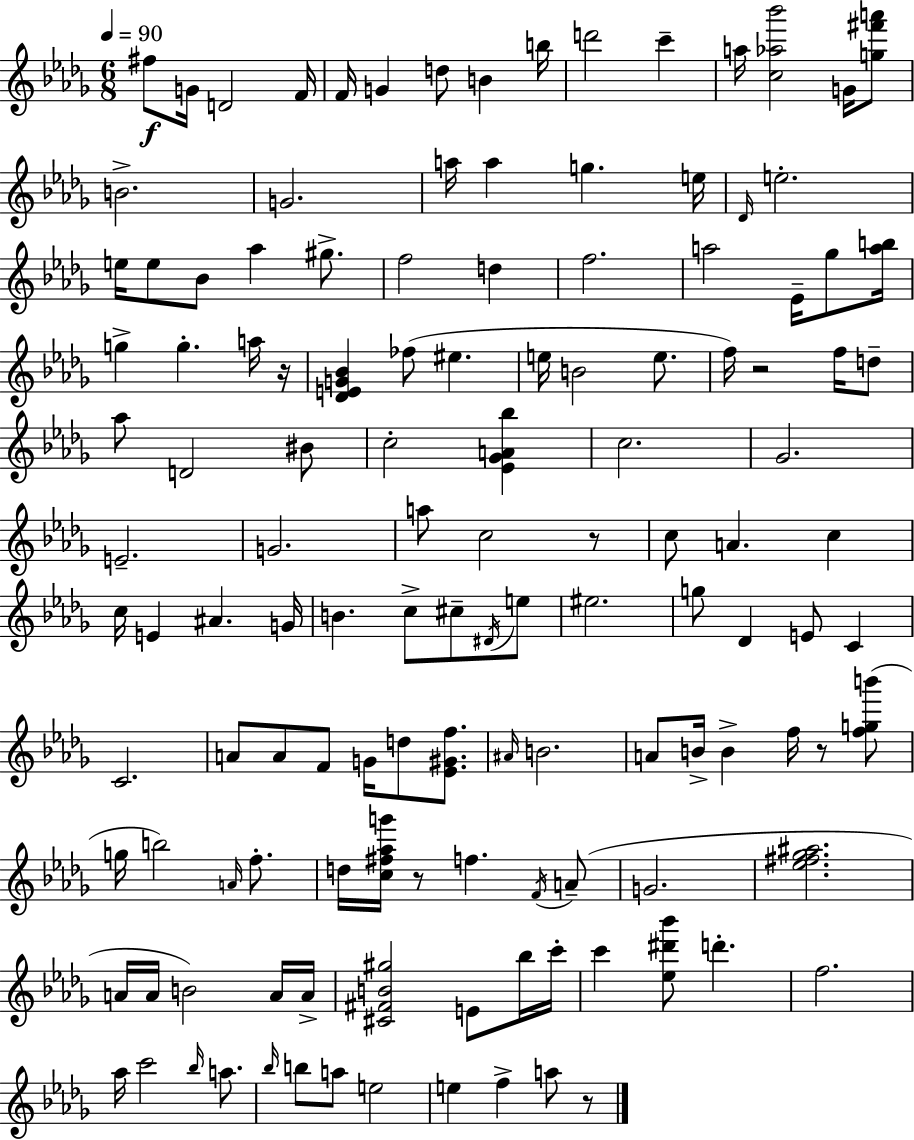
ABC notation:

X:1
T:
M:6/8
L:1/8
Q:1/4=90
K:Bbm
!f!^f =G/2 =D4 =F/2 | F/2 =G2 =d =B2 =b/2 | =d'4 !tenuto!c'2 | =a/2 [c_ab']4 =G/2 [=g^f'=a'] |
!accent!=B6 | =G6 | =a/2 =a2 =g3 =e/2 | {D/2} .=e6 |
=e/2 =e B a2 !accent!^g3/2 | f4 =d2 | f6 | =a4 !tenuto!E/2 g [=a=b]/2 |
!accent!=g2 .=g3 =a/2 z/2 | [D=E=GB]2 (_f ^e3 | =e/2 =B4 =e3/2 | f/2) z4 f/2 !tenuto!=d |
a =D4 ^B | .c4 [EG=Ab]2 | c6 | G6 |
!tenuto!=E6 | =G6 | =a c4 z | c =A3 c2 |
c/2 =E2 ^A3 =G/2 | =B3 !accent!c !tenuto!^c {/^D/2} =e | ^e6 | =g D2 =E C2 |
C6 | =A =A F =G/2 =d [E^Gf]3/2 | {^A/2} =B6 | =A !accent!=B/2 !accent!=B2 f/2 z ([f=g=b'] |
=g/2 =b4) {=A/2} .f3/2 | =d/2 [c^fa=g']/2 z =f3 {/=F/2} (!tenuto!=A | =G6 | [e^fg^a]6 |
=A/2 =A/2 =B4) =A/2 !accent!=A/2 | [^C^F=B^g]4 =E _b/2 .=c'/2 | c'2 [e^d'b'] .=d'3 | f6 |
a/2 c'4 {b/2} =a3/2 | {b/2} =b =a =e4 | =e2 !accent!f2 =a z |]